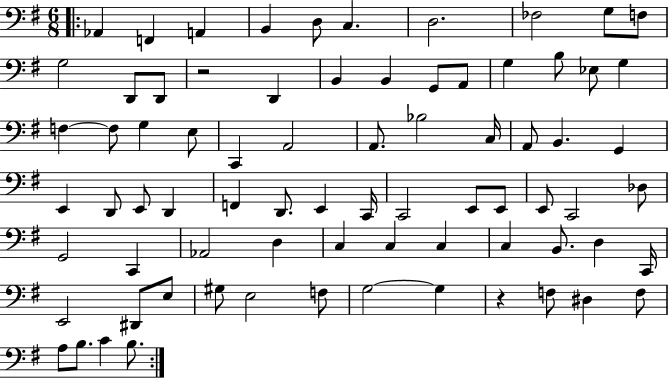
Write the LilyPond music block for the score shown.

{
  \clef bass
  \numericTimeSignature
  \time 6/8
  \key g \major
  \repeat volta 2 { \bar ".|:" aes,4 f,4 a,4 | b,4 d8 c4. | d2. | fes2 g8 f8 | \break g2 d,8 d,8 | r2 d,4 | b,4 b,4 g,8 a,8 | g4 b8 ees8 g4 | \break f4~ f8 g4 e8 | c,4 a,2 | a,8. bes2 c16 | a,8 b,4. g,4 | \break e,4 d,8 e,8 d,4 | f,4 d,8. e,4 c,16 | c,2 e,8 e,8 | e,8 c,2 des8 | \break g,2 c,4 | aes,2 d4 | c4 c4 c4 | c4 b,8. d4 c,16 | \break e,2 dis,8 e8 | gis8 e2 f8 | g2~ g4 | r4 f8 dis4 f8 | \break a8 b8. c'4 b8. | }
}